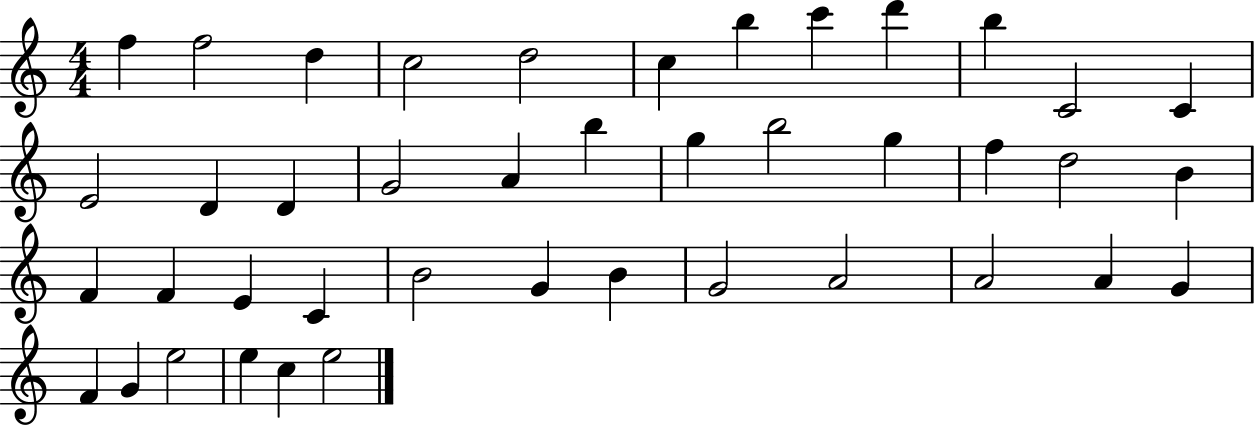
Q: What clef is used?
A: treble